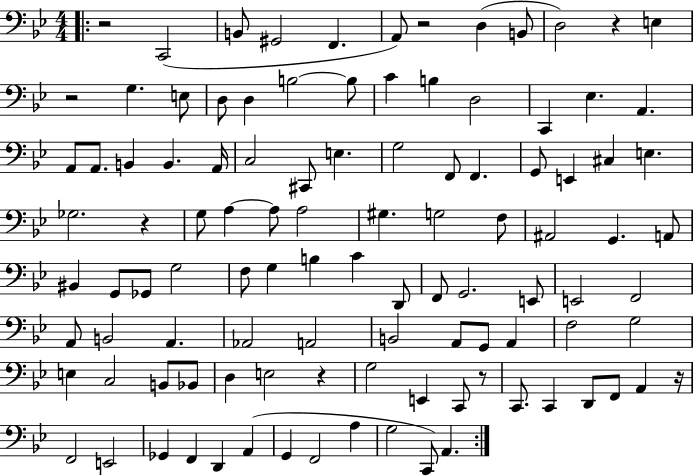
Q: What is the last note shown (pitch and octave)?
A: A2